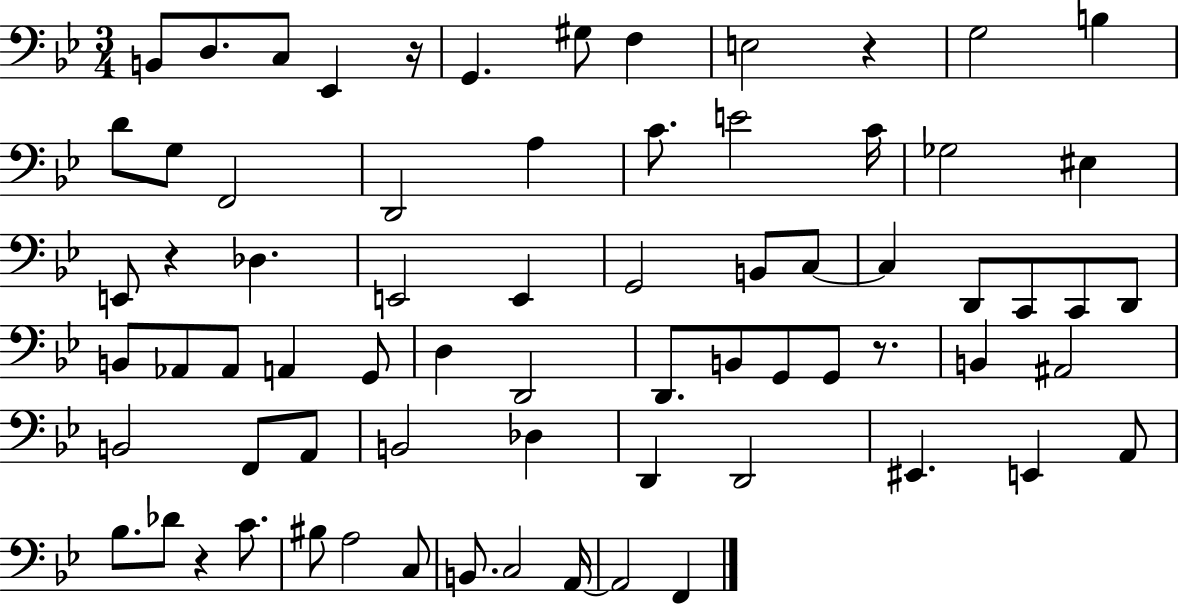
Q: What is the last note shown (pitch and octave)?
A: F2